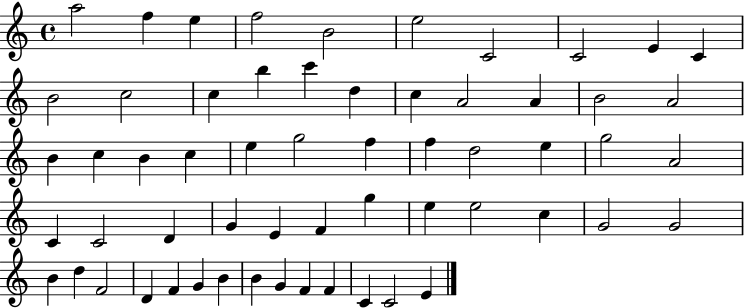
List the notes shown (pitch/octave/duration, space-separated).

A5/h F5/q E5/q F5/h B4/h E5/h C4/h C4/h E4/q C4/q B4/h C5/h C5/q B5/q C6/q D5/q C5/q A4/h A4/q B4/h A4/h B4/q C5/q B4/q C5/q E5/q G5/h F5/q F5/q D5/h E5/q G5/h A4/h C4/q C4/h D4/q G4/q E4/q F4/q G5/q E5/q E5/h C5/q G4/h G4/h B4/q D5/q F4/h D4/q F4/q G4/q B4/q B4/q G4/q F4/q F4/q C4/q C4/h E4/q